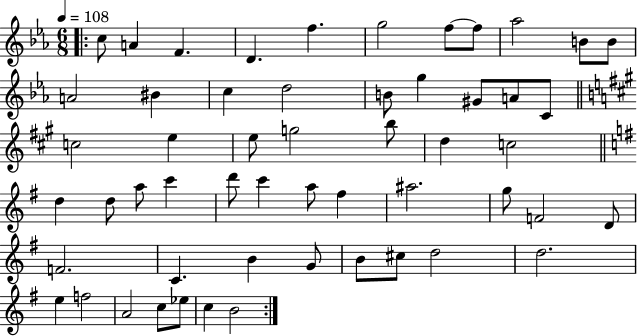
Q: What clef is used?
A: treble